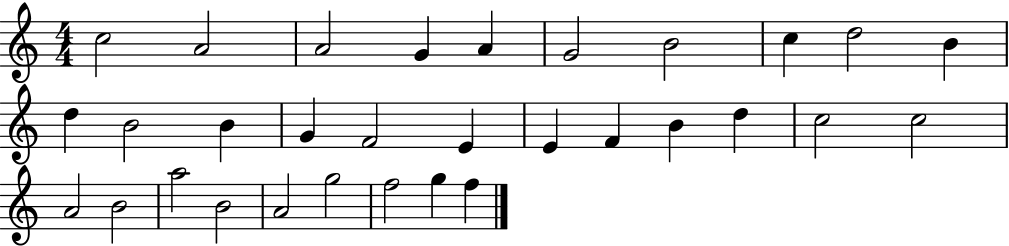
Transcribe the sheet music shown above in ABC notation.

X:1
T:
M:4/4
L:1/8
K:C
c4 A4 | A4 G2 A2 | G4 B4 | c2 d4 B2 |
d2 B4 B2 | G2 F4 E2 | E2 F2 B2 d2 | c4 c4 |
A4 B4 | a4 B4 | A4 g4 | f4 g2 f2 |]